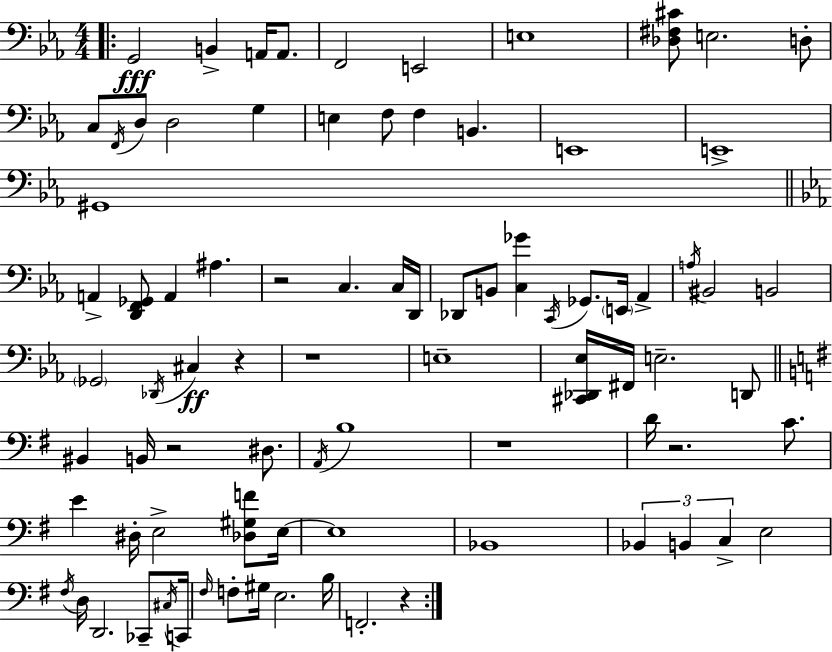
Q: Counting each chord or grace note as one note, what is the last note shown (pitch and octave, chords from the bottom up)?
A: F2